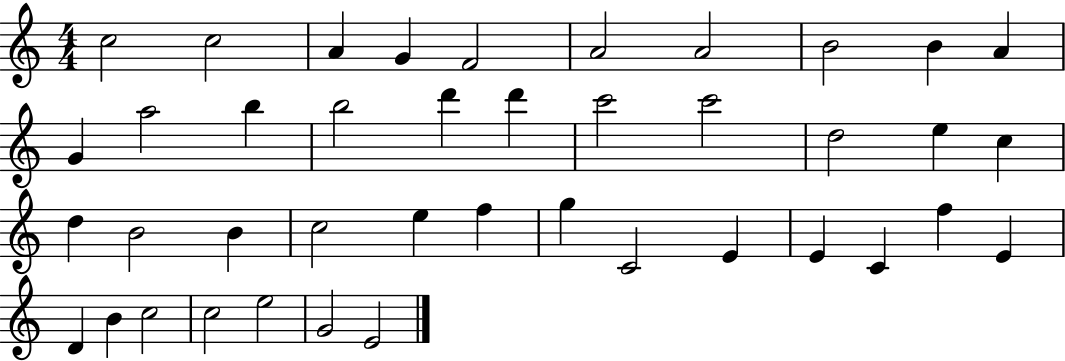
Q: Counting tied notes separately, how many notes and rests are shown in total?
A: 41